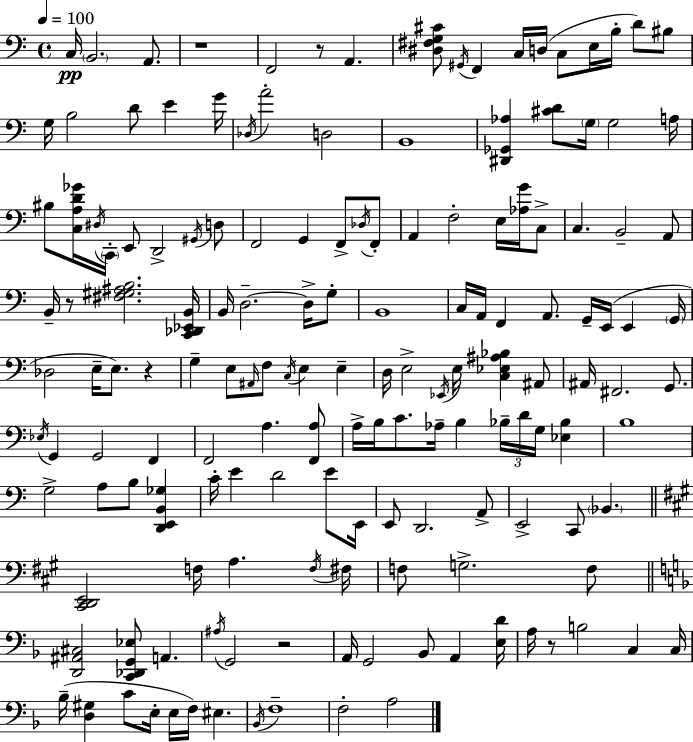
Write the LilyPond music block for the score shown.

{
  \clef bass
  \time 4/4
  \defaultTimeSignature
  \key a \minor
  \tempo 4 = 100
  c16\pp \parenthesize b,2. a,8. | r1 | f,2 r8 a,4. | <dis fis g cis'>8 \acciaccatura { gis,16 } f,4 c16 d16( c8 e16 b16-. d'8) bis8 | \break g16 b2 d'8 e'4 g'16 | \acciaccatura { des16 } a'2-. d2 | b,1 | <dis, ges, aes>4 <cis' d'>8 \parenthesize g16 g2 a16 | \break bis8 <c a d' ges'>16 \acciaccatura { dis16 } \parenthesize c,16-. e,8 d,2-> \acciaccatura { gis,16 } d8 | f,2 g,4 f,8-> \acciaccatura { des16 } f,8-. | a,4 f2-. e16 <aes g'>16 c8-> | c4. b,2-- a,8 | \break b,16-- r8 <fis gis ais b>2. <c, des, ees, b,>16 | b,16 d2.--~ d16-> g8-. | b,1 | c16 a,16 f,4 a,8. g,16-- e,16( e,4 \parenthesize g,16 | \break des2 e16-- e8.) r4 | g4-- e8 \grace { ais,16 } f8 \acciaccatura { c16 } e4 e4-- | d16 e2-> \acciaccatura { ees,16 } e16 <c ees ais bes>4 ais,8 | ais,16 fis,2. g,8. | \break \acciaccatura { ees16 } g,4 g,2 f,4 | f,2 a4. <f, a>8 | a16-> b16 c'8. aes16-- b4 \tuplet 3/2 { bes16-- d'16 g16 } <ees bes>4 | b1 | \break g2-> a8 b8 <d, e, b, ges>4 | c'16-. e'4 d'2 e'8 e,16 | e,8 d,2. a,8-> | e,2-> c,8 \parenthesize bes,4. | \break \bar "||" \break \key a \major <cis, d, e,>2 f16 a4. \acciaccatura { f16 } fis16 | f8 g2.-> f8 | \bar "||" \break \key f \major <d, ais, cis>2 <c, des, g, ees>8 a,4. | \acciaccatura { ais16 } g,2 r2 | a,16 g,2 bes,8 a,4 <e d'>16 | a16 r8 b2 c4 c16 | \break bes16--( <d gis>4 c'8 e16-. e16 f16) eis4. | \acciaccatura { bes,16 } f1-- | f2-. a2 | \bar "|."
}